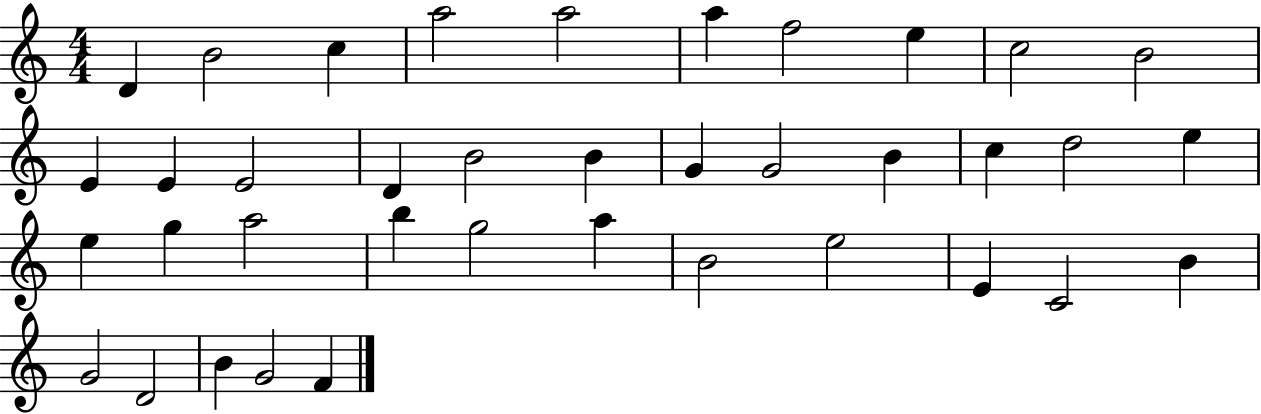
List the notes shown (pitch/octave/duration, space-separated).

D4/q B4/h C5/q A5/h A5/h A5/q F5/h E5/q C5/h B4/h E4/q E4/q E4/h D4/q B4/h B4/q G4/q G4/h B4/q C5/q D5/h E5/q E5/q G5/q A5/h B5/q G5/h A5/q B4/h E5/h E4/q C4/h B4/q G4/h D4/h B4/q G4/h F4/q